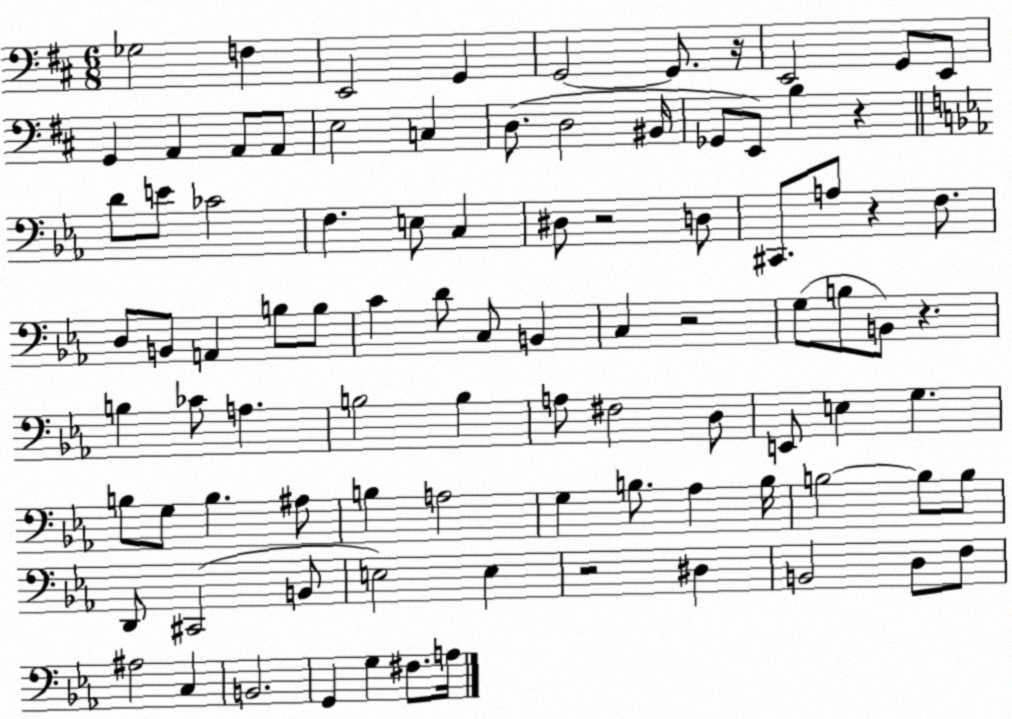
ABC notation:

X:1
T:
M:6/8
L:1/8
K:D clef=bass
_G,4 =F,2 | E,,4 G,,2 | G,,4- G,,3/2 z/2 | E,,4 G,, E,, |
G,,2 A,,2 A,, A,, | E,4 =C,2 | (D,3/2 D,4 ^B,,/2 | _G,, E,,) B,2 z2 ||
K:Eb clef=bass
D =E _C4 | F,3 =E, C,2 | ^D, z4 =D, | ^C,,3/2 =A, z2 F,3/2 |
D, =B,, =A,,2 =B, =B, | C2 D C, =B,,2 | C,2 z4 | (G, =B, =B,,) z3 |
=B,2 _C =A,3 | =B,4 =B,2 | =A, ^F,4 D, | =E,, =E,2 G,3 |
=B, G, =B,3 ^A, | =B,2 =A,4 | G,2 =B,3/2 A,2 =B,/2 | =B,4- =B, =B, |
D,, (^C,,4 =B,, | =E,4) =E,2 | z4 ^D,2 | =B,,4 D, F, |
^A,4 C,2 | =B,,6 | G,,2 G,2 ^F,3/2 =A,/2 |]